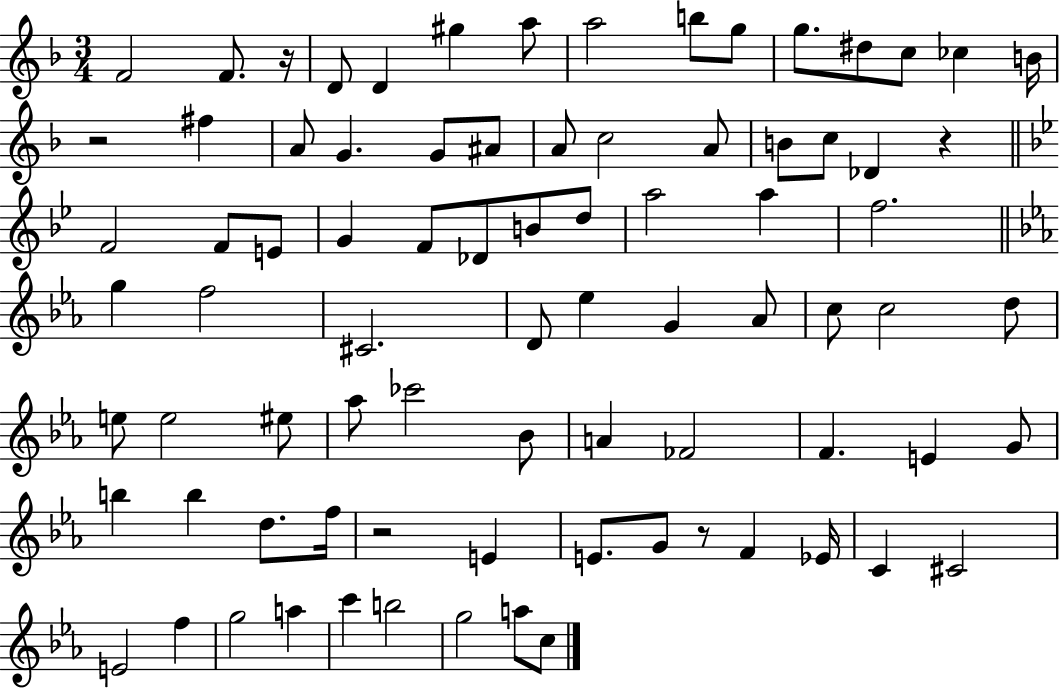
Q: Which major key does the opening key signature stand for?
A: F major